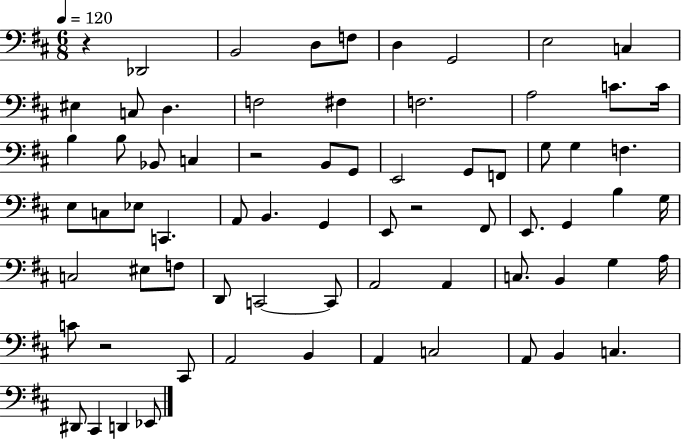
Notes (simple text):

R/q Db2/h B2/h D3/e F3/e D3/q G2/h E3/h C3/q E#3/q C3/e D3/q. F3/h F#3/q F3/h. A3/h C4/e. C4/s B3/q B3/e Bb2/e C3/q R/h B2/e G2/e E2/h G2/e F2/e G3/e G3/q F3/q. E3/e C3/e Eb3/e C2/q. A2/e B2/q. G2/q E2/e R/h F#2/e E2/e. G2/q B3/q G3/s C3/h E#3/e F3/e D2/e C2/h C2/e A2/h A2/q C3/e. B2/q G3/q A3/s C4/e R/h C#2/e A2/h B2/q A2/q C3/h A2/e B2/q C3/q. D#2/e C#2/q D2/q Eb2/e